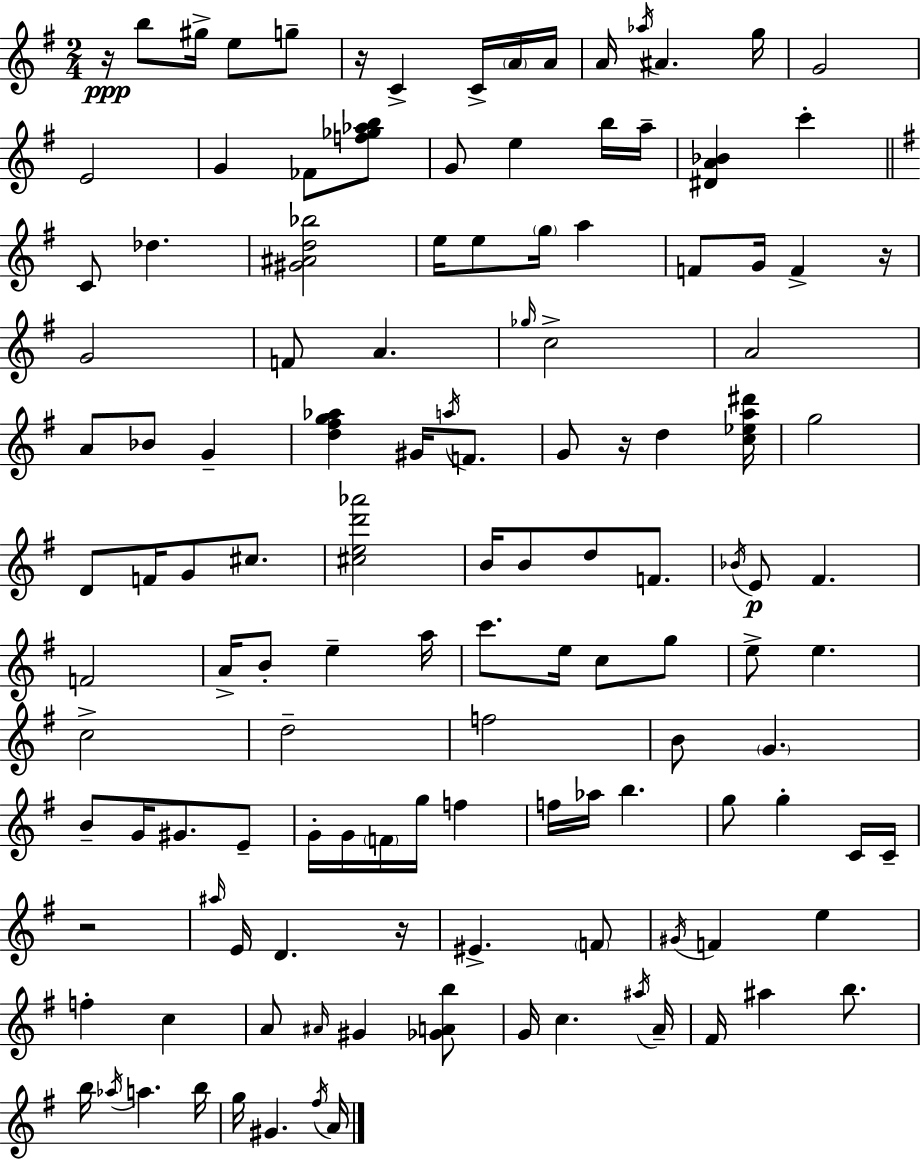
R/s B5/e G#5/s E5/e G5/e R/s C4/q C4/s A4/s A4/s A4/s {Ab5/s} A#4/q. G5/s G4/h E4/h G4/q Fb4/e [F5,Gb5,Ab5,B5]/e G4/e E5/q B5/s A5/s [D#4,A4,Bb4]/q C6/q C4/e Db5/q. [G#4,A#4,D5,Bb5]/h E5/s E5/e G5/s A5/q F4/e G4/s F4/q R/s G4/h F4/e A4/q. {Gb5/s} C5/h A4/h A4/e Bb4/e G4/q [D5,F#5,G5,Ab5]/q G#4/s {A5/s} F4/e. G4/e R/s D5/q [C5,Eb5,A5,D#6]/s G5/h D4/e F4/s G4/e C#5/e. [C#5,E5,D6,Ab6]/h B4/s B4/e D5/e F4/e. {Bb4/s} E4/e F#4/q. F4/h A4/s B4/e E5/q A5/s C6/e. E5/s C5/e G5/e E5/e E5/q. C5/h D5/h F5/h B4/e G4/q. B4/e G4/s G#4/e. E4/e G4/s G4/s F4/s G5/s F5/q F5/s Ab5/s B5/q. G5/e G5/q C4/s C4/s R/h {A#5/s} E4/s D4/q. R/s E#4/q. F4/e {G#4/s} F4/q E5/q F5/q C5/q A4/e {A#4/s} G#4/q [Gb4,A4,B5]/e G4/s C5/q. {A#5/s} A4/s F#4/s A#5/q B5/e. B5/s {Ab5/s} A5/q. B5/s G5/s G#4/q. {F#5/s} A4/s